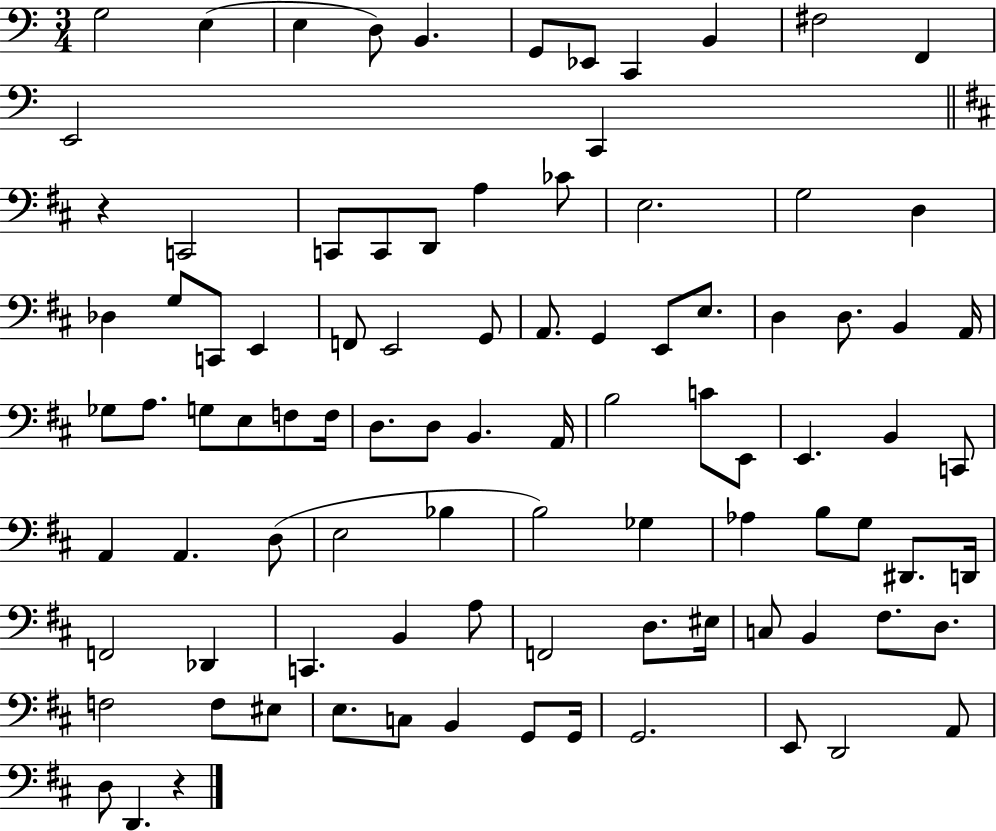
G3/h E3/q E3/q D3/e B2/q. G2/e Eb2/e C2/q B2/q F#3/h F2/q E2/h C2/q R/q C2/h C2/e C2/e D2/e A3/q Cb4/e E3/h. G3/h D3/q Db3/q G3/e C2/e E2/q F2/e E2/h G2/e A2/e. G2/q E2/e E3/e. D3/q D3/e. B2/q A2/s Gb3/e A3/e. G3/e E3/e F3/e F3/s D3/e. D3/e B2/q. A2/s B3/h C4/e E2/e E2/q. B2/q C2/e A2/q A2/q. D3/e E3/h Bb3/q B3/h Gb3/q Ab3/q B3/e G3/e D#2/e. D2/s F2/h Db2/q C2/q. B2/q A3/e F2/h D3/e. E#3/s C3/e B2/q F#3/e. D3/e. F3/h F3/e E#3/e E3/e. C3/e B2/q G2/e G2/s G2/h. E2/e D2/h A2/e D3/e D2/q. R/q